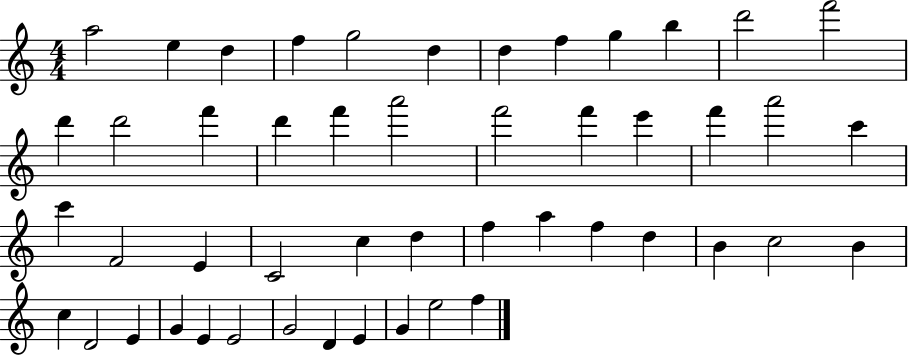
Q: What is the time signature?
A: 4/4